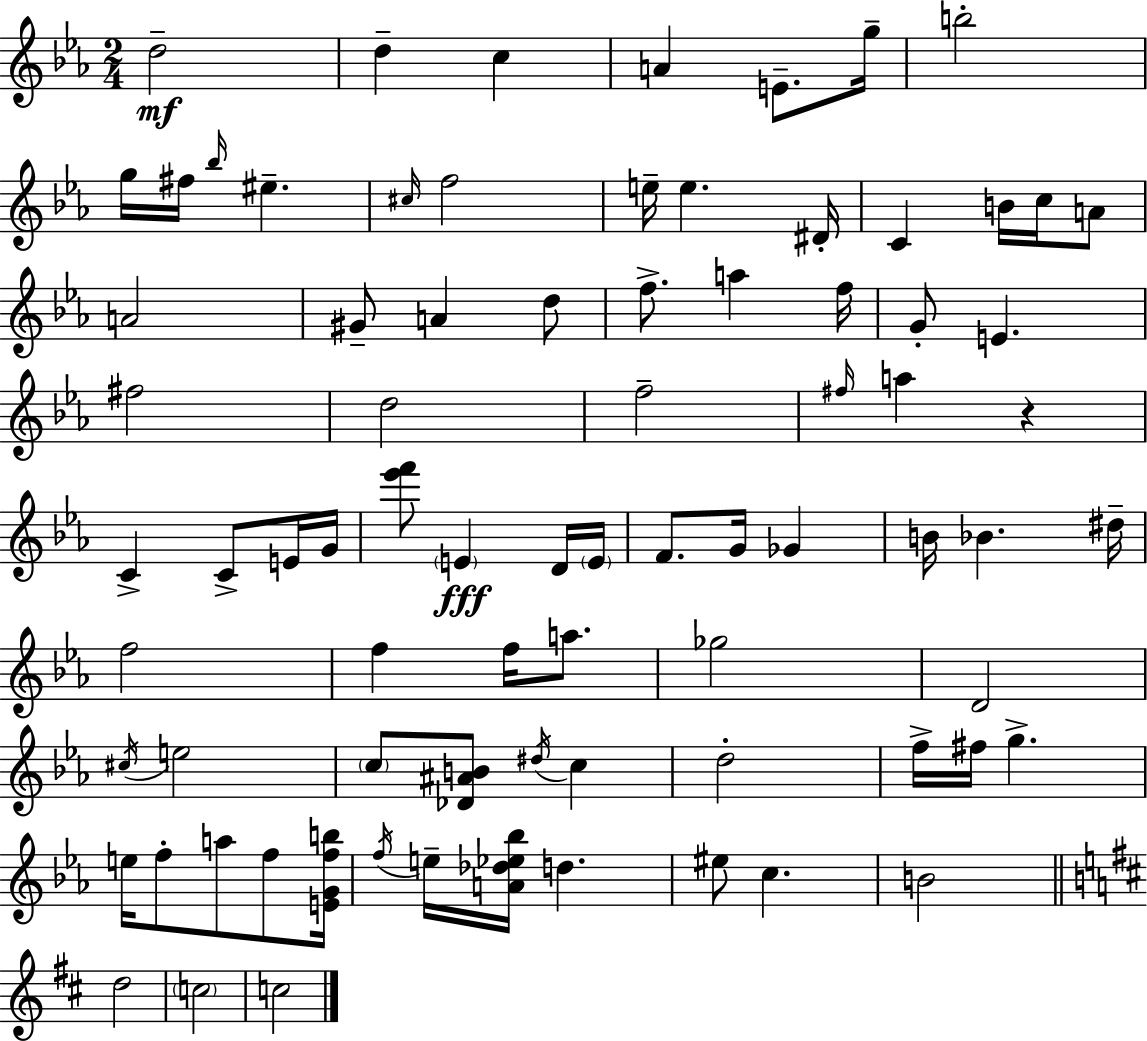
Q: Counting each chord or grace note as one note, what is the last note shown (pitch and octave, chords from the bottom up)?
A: C5